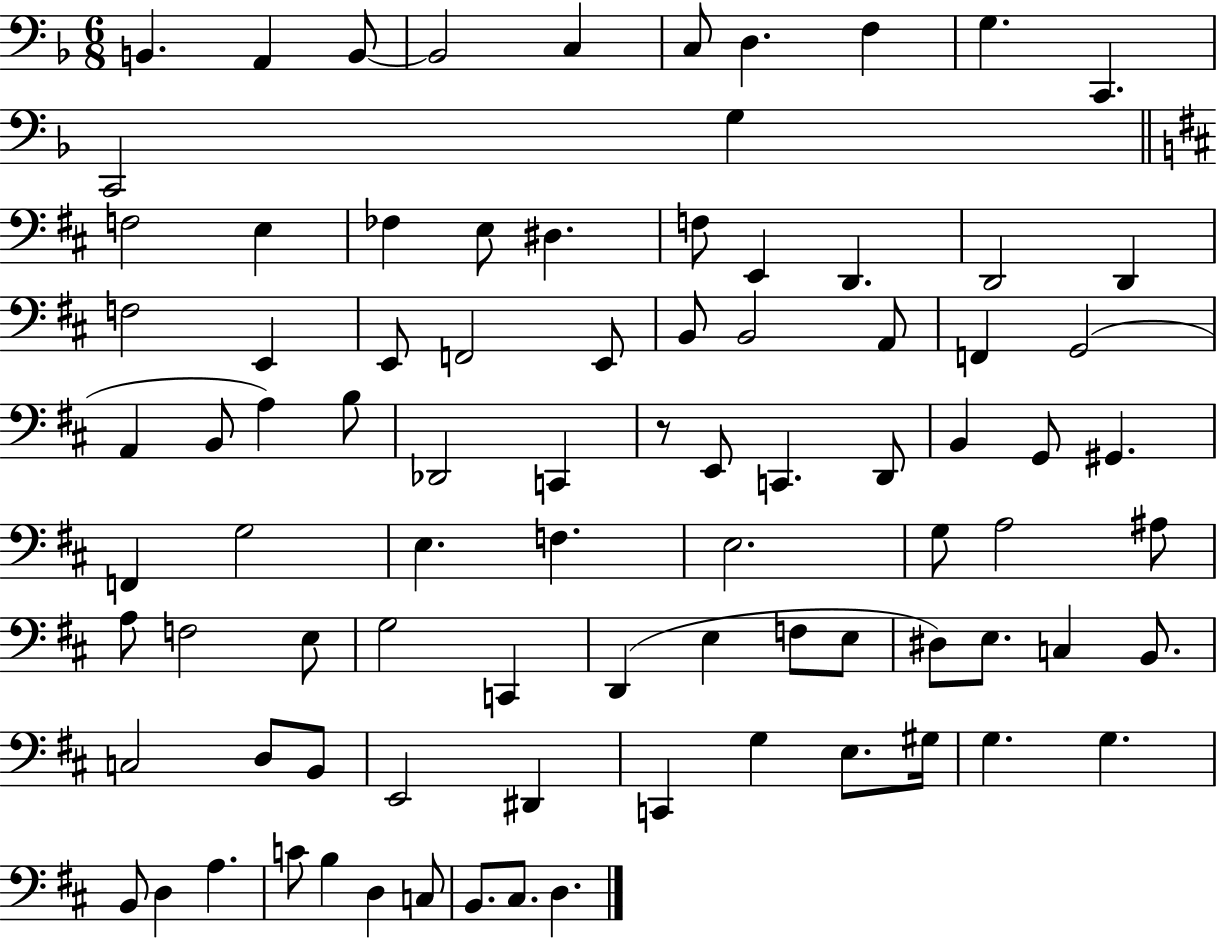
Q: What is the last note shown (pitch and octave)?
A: D3